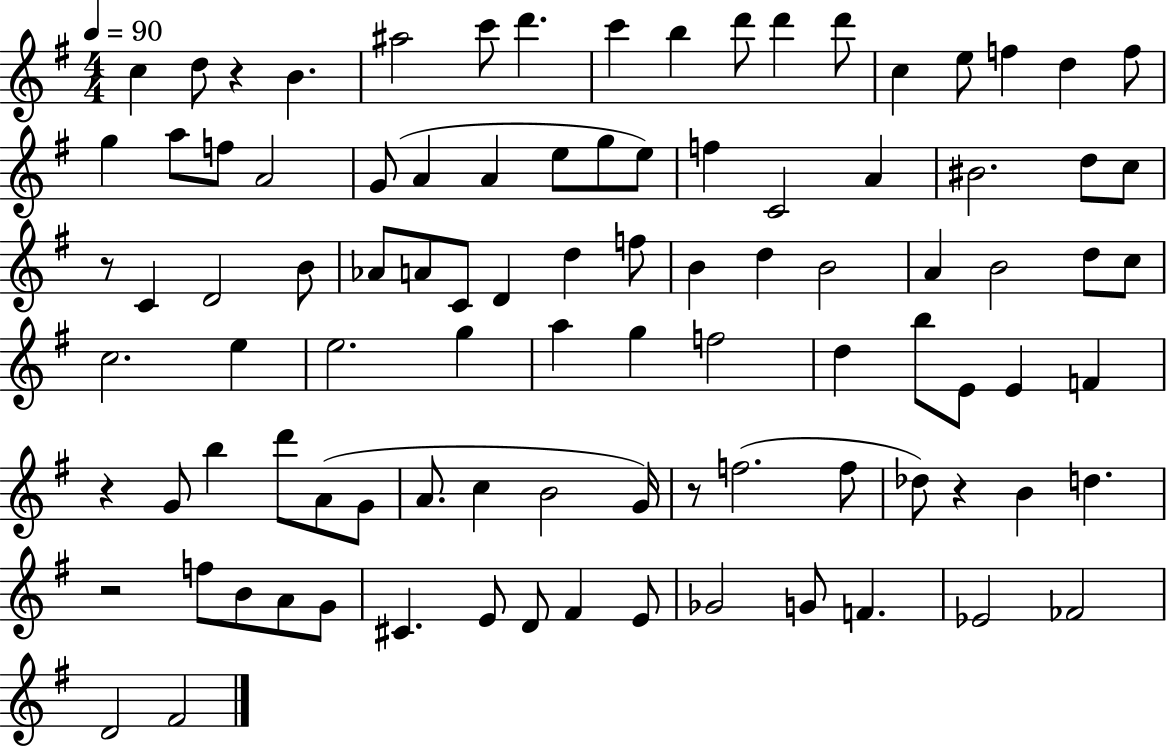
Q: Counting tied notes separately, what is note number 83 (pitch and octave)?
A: E4